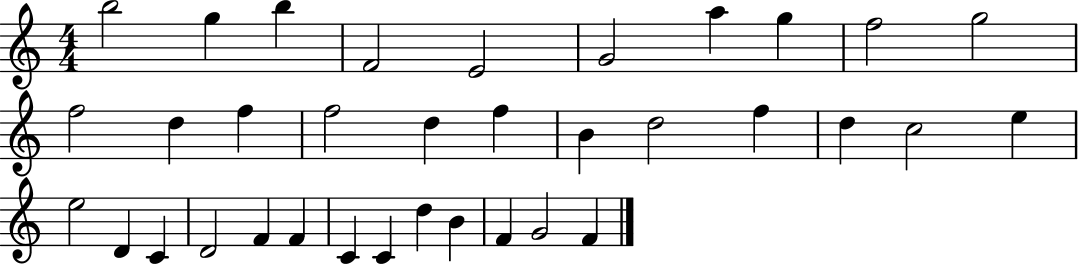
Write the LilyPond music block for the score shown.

{
  \clef treble
  \numericTimeSignature
  \time 4/4
  \key c \major
  b''2 g''4 b''4 | f'2 e'2 | g'2 a''4 g''4 | f''2 g''2 | \break f''2 d''4 f''4 | f''2 d''4 f''4 | b'4 d''2 f''4 | d''4 c''2 e''4 | \break e''2 d'4 c'4 | d'2 f'4 f'4 | c'4 c'4 d''4 b'4 | f'4 g'2 f'4 | \break \bar "|."
}